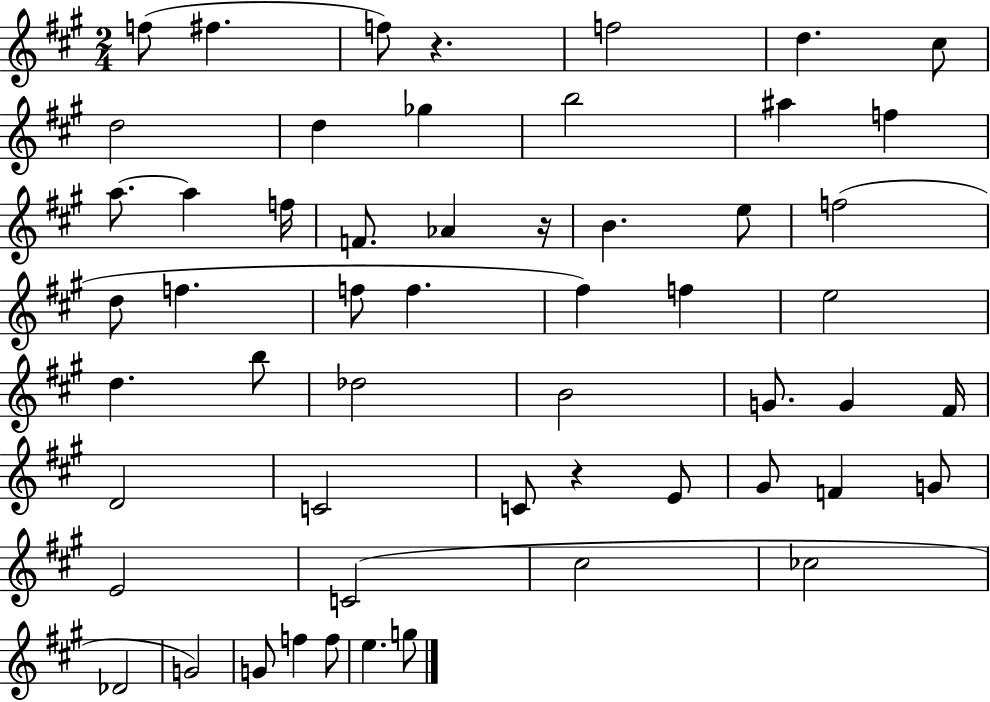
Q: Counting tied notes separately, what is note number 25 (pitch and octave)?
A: F#5